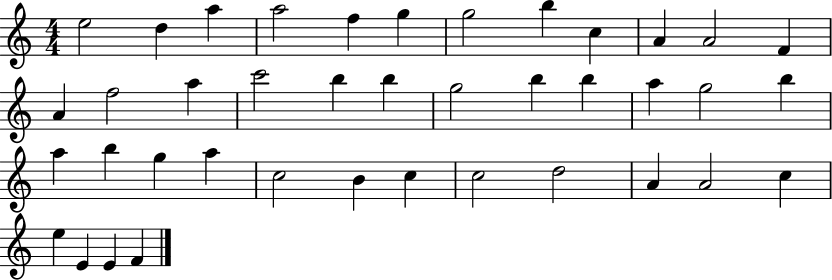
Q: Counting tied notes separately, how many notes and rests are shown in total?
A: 40